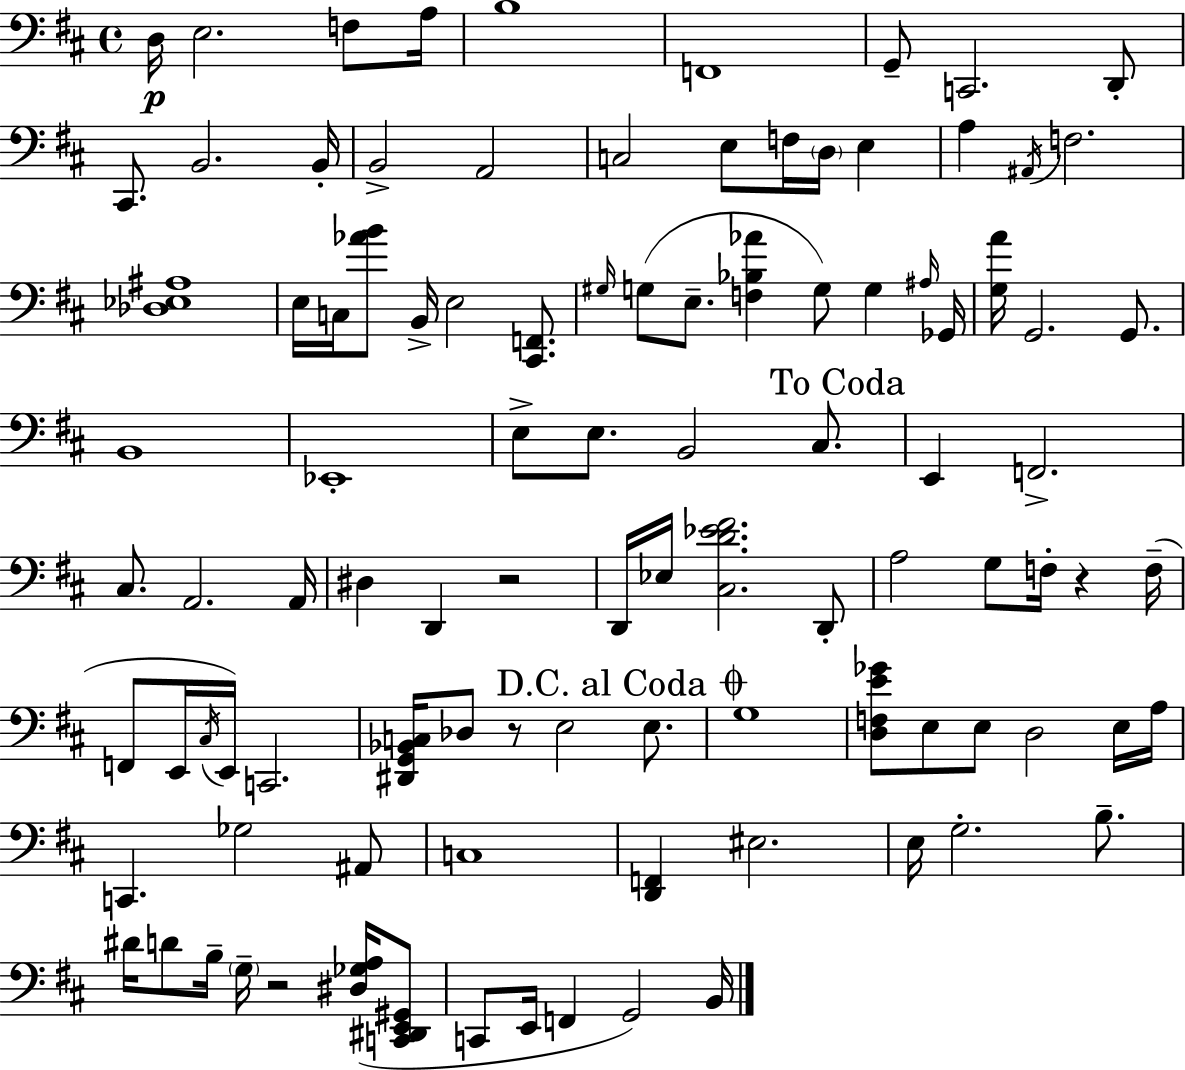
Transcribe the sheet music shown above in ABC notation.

X:1
T:
M:C
L:1/8
K:D clef=bass
!p!D,/2 E,6 =F, A,/2 | B,8 | =F,,8 | !tenuto!G,, =C,,6 .D,, |
C,,3/2 B,,6 .B,,/2 | !accent!B,,4 A,,4 | =C,4 E, =F,/2 D,/2 E,2 | A,2 {/^A,,/2} =F,6 |
[_D,_E,^A,]8 | E,/2 =C,/2 [_AB] !accent!B,,/2 E,4 [^C,,=F,,]3/2 | {^G,/2} (=G, !tenuto!E,3/2 [=F,_B,_A]2 =G,) =G,2 {^A,/2} _G,,/2 | [G,A]/2 G,,6 G,,3/2 |
B,,8 | ._E,,8 | !accent!E, E,3/2 B,,4 C,3/2 "^To Coda"| E,,2 !accent!=F,,6 |
C,3/2 A,,6 A,,/2 | ^D,2 =D,,2 z4 | D,,/2 _E,/2 [C,D_EF]6 .D,, | A,4 G, .=F,/2 z2 (!tenuto!=F,/2 |
=F,, E,,/2 {/C,/2} E,,/2) =C,,6 | [^D,,G,,_B,,=C,]/2 _D, z E,4 E,3/2 "^D.C. al Coda"| !coda!G,8 | [D,=F,E_G] E, E, D,4 E,/2 A,/2 |
=C,,3 _G,4 ^A,, | =C,8 | [D,,=F,,]2 ^E,6 | E,/2 .G,6 !tenuto!B,3/2 |
^D/2 =D !tenuto!B,/2 !tenuto!G,/2 z4 ([^D,_G,A,]/2 [=C,,^D,,E,,^G,,] | =C,, E,,/2 =F,,2 G,,4) B,,/2 |]